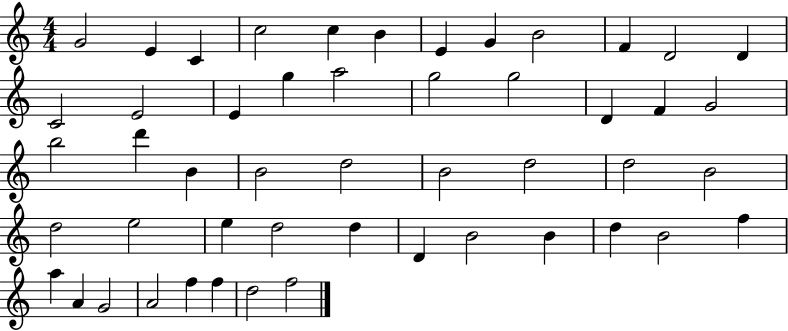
G4/h E4/q C4/q C5/h C5/q B4/q E4/q G4/q B4/h F4/q D4/h D4/q C4/h E4/h E4/q G5/q A5/h G5/h G5/h D4/q F4/q G4/h B5/h D6/q B4/q B4/h D5/h B4/h D5/h D5/h B4/h D5/h E5/h E5/q D5/h D5/q D4/q B4/h B4/q D5/q B4/h F5/q A5/q A4/q G4/h A4/h F5/q F5/q D5/h F5/h